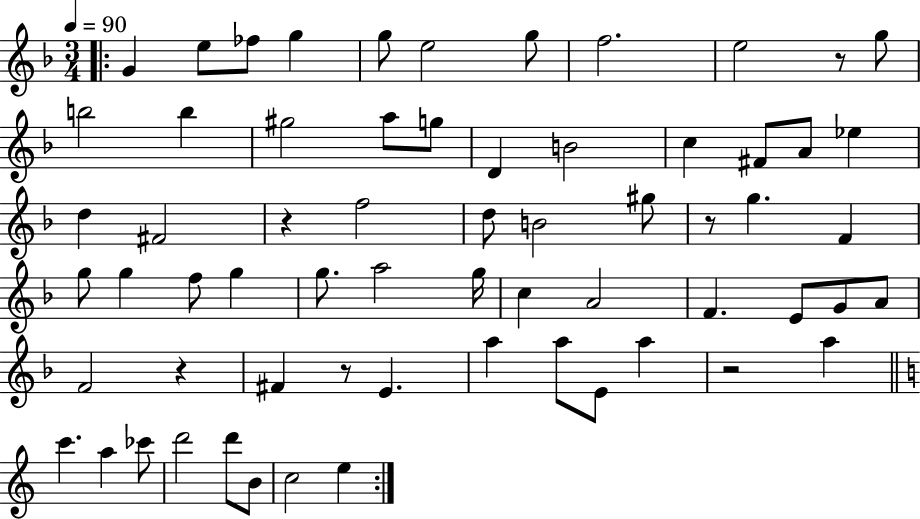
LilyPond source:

{
  \clef treble
  \numericTimeSignature
  \time 3/4
  \key f \major
  \tempo 4 = 90
  \repeat volta 2 { \bar ".|:" g'4 e''8 fes''8 g''4 | g''8 e''2 g''8 | f''2. | e''2 r8 g''8 | \break b''2 b''4 | gis''2 a''8 g''8 | d'4 b'2 | c''4 fis'8 a'8 ees''4 | \break d''4 fis'2 | r4 f''2 | d''8 b'2 gis''8 | r8 g''4. f'4 | \break g''8 g''4 f''8 g''4 | g''8. a''2 g''16 | c''4 a'2 | f'4. e'8 g'8 a'8 | \break f'2 r4 | fis'4 r8 e'4. | a''4 a''8 e'8 a''4 | r2 a''4 | \break \bar "||" \break \key c \major c'''4. a''4 ces'''8 | d'''2 d'''8 b'8 | c''2 e''4 | }
}